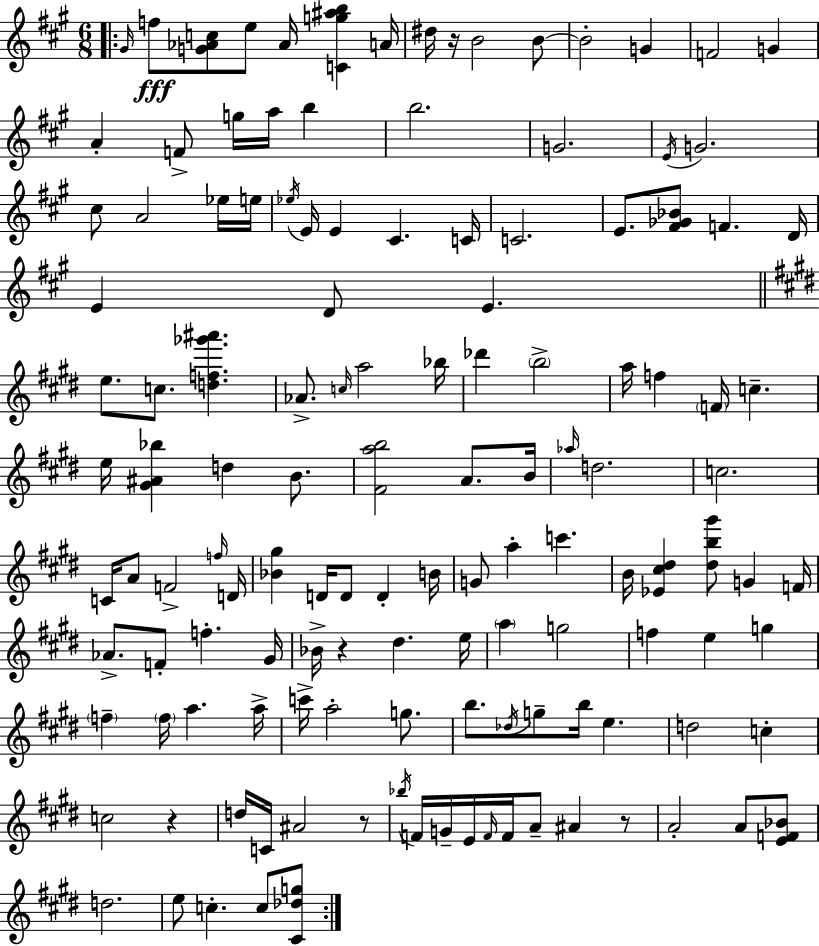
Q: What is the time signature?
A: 6/8